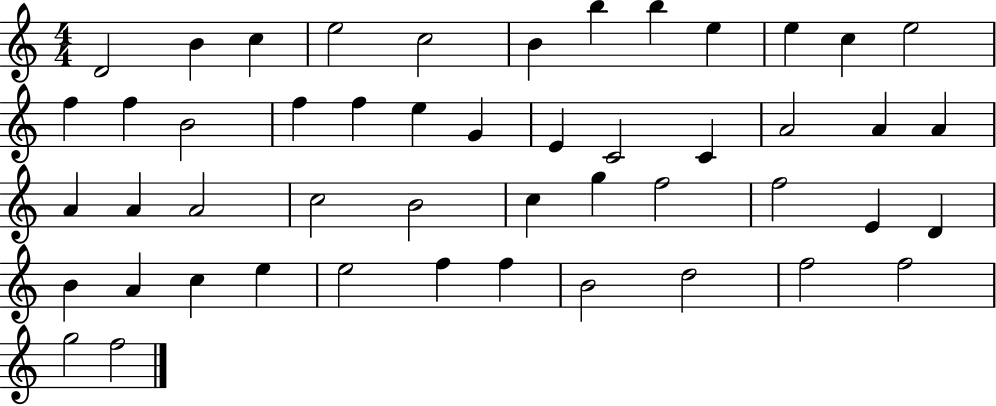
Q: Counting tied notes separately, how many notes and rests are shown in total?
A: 49